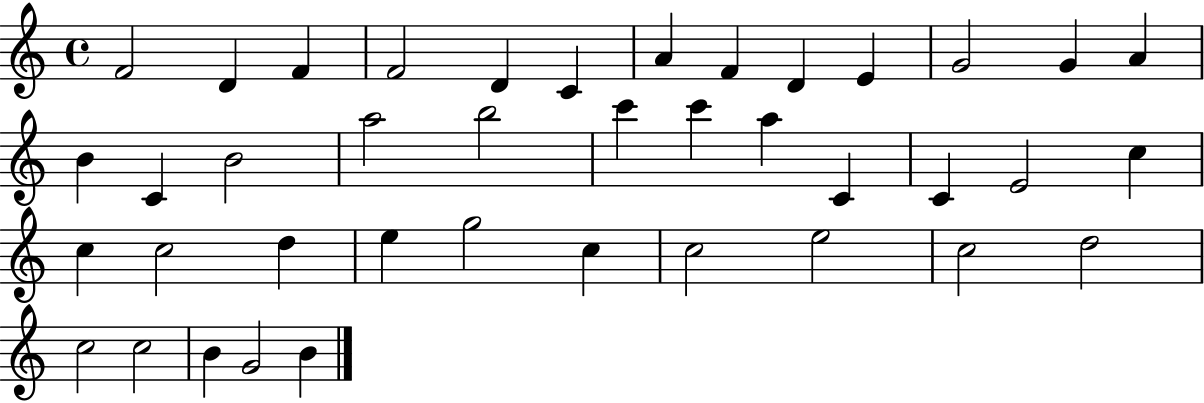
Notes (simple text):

F4/h D4/q F4/q F4/h D4/q C4/q A4/q F4/q D4/q E4/q G4/h G4/q A4/q B4/q C4/q B4/h A5/h B5/h C6/q C6/q A5/q C4/q C4/q E4/h C5/q C5/q C5/h D5/q E5/q G5/h C5/q C5/h E5/h C5/h D5/h C5/h C5/h B4/q G4/h B4/q